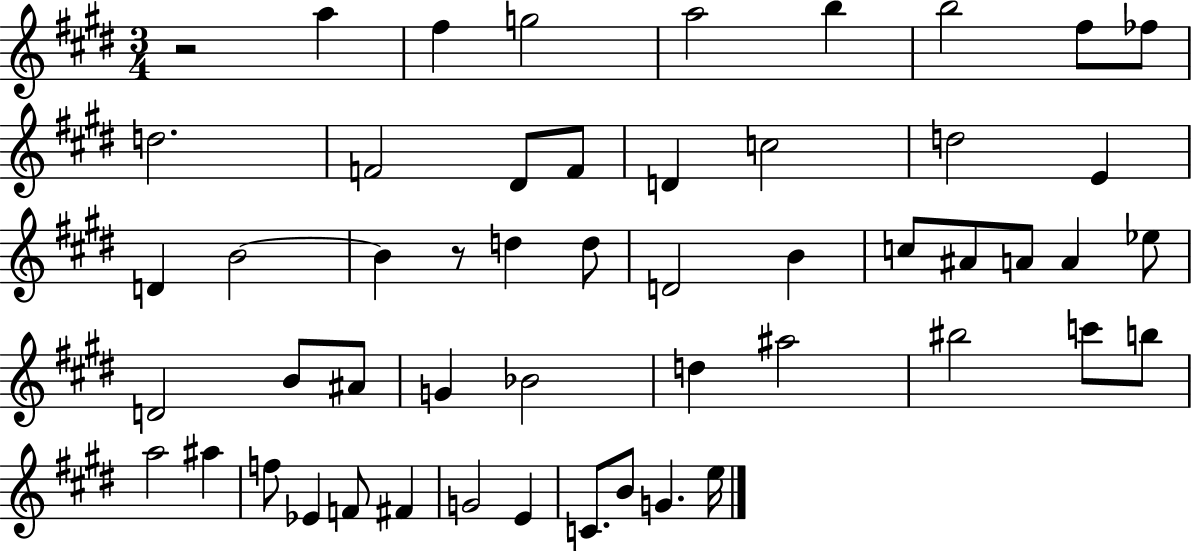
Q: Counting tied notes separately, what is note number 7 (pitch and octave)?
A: F#5